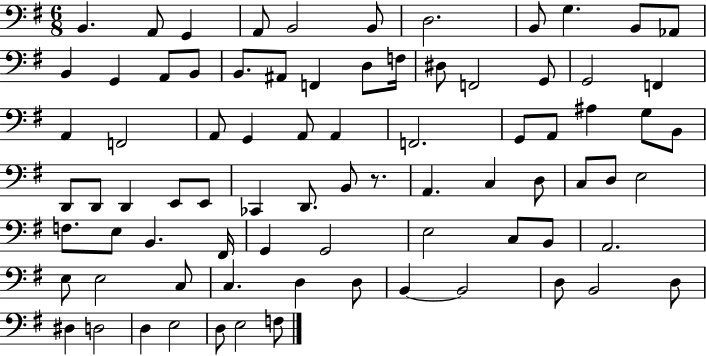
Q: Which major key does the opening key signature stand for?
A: G major